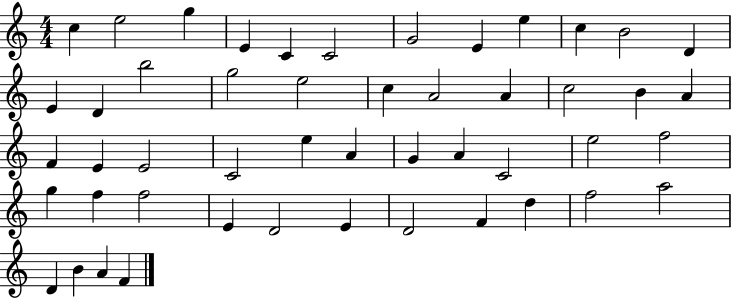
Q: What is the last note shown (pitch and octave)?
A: F4